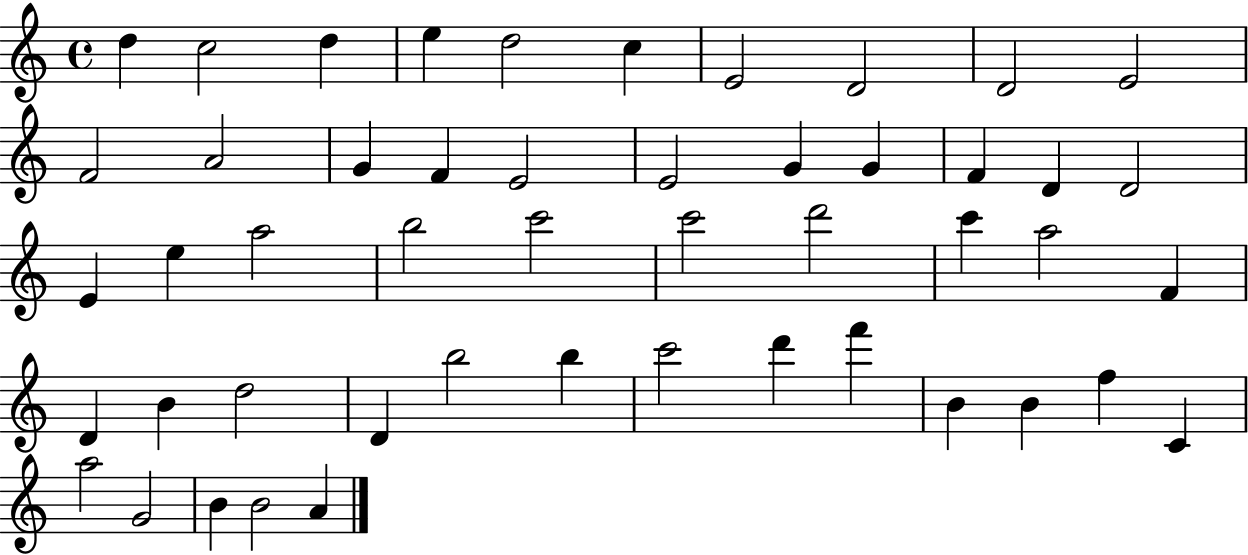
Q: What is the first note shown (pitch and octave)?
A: D5